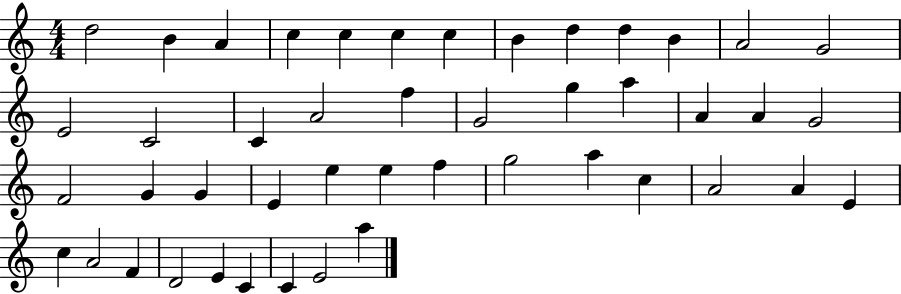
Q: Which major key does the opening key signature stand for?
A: C major